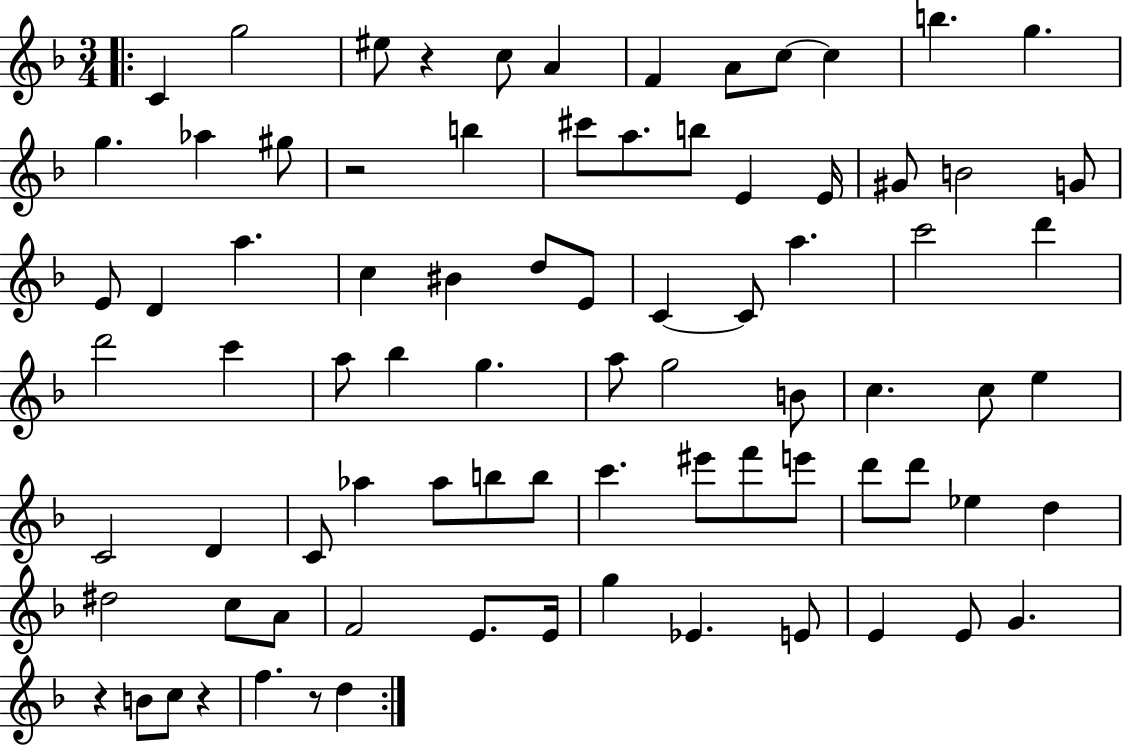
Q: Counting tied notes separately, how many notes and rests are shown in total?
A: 82